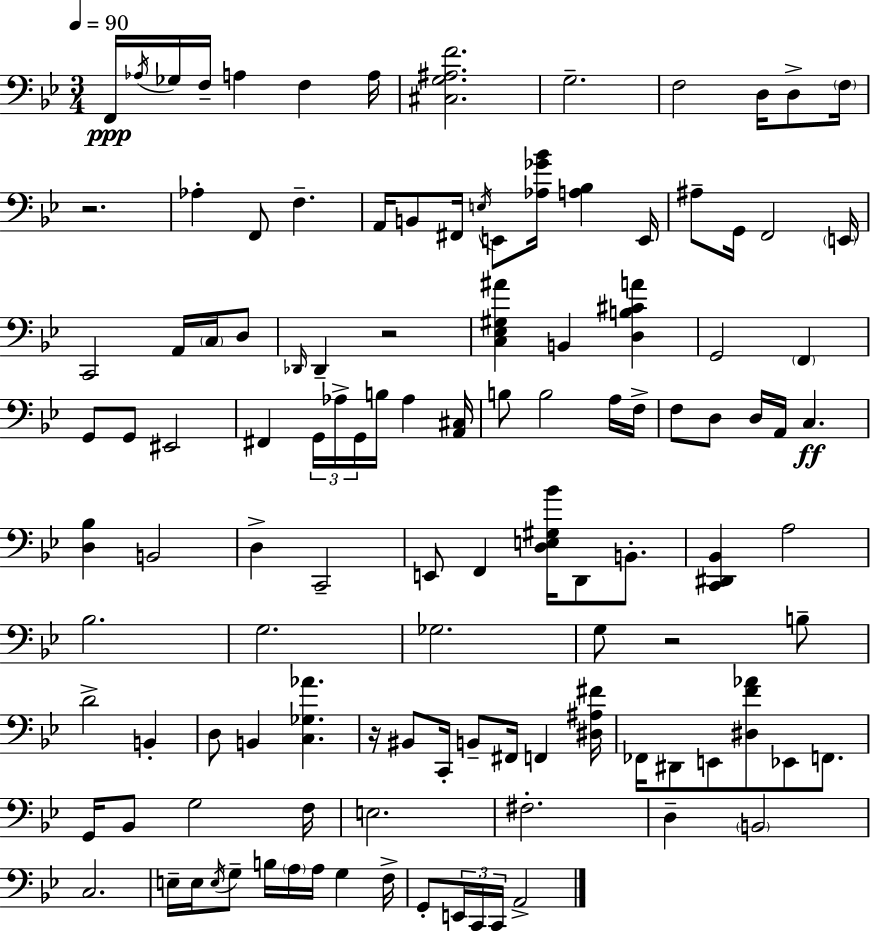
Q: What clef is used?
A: bass